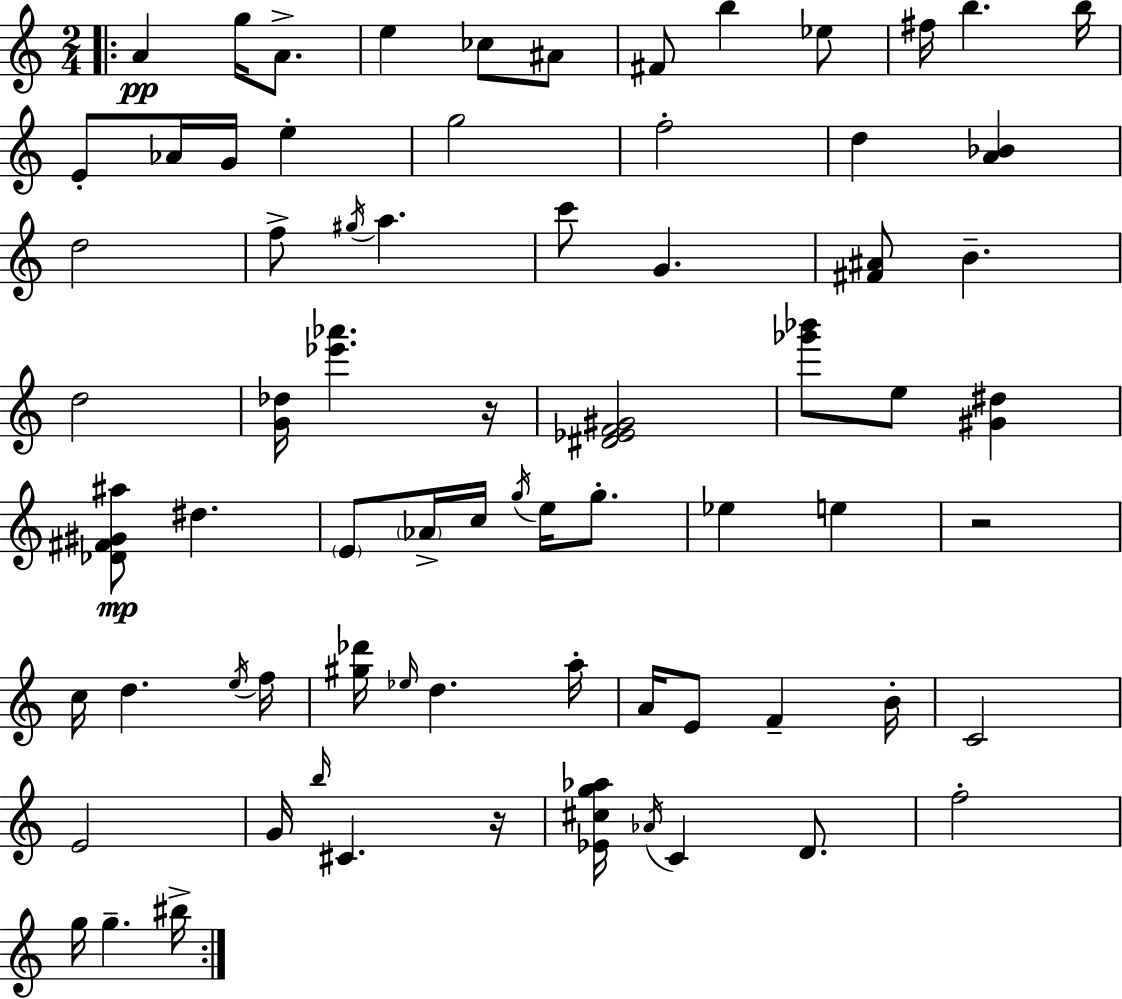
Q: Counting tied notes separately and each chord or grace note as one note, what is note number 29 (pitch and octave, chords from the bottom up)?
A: D5